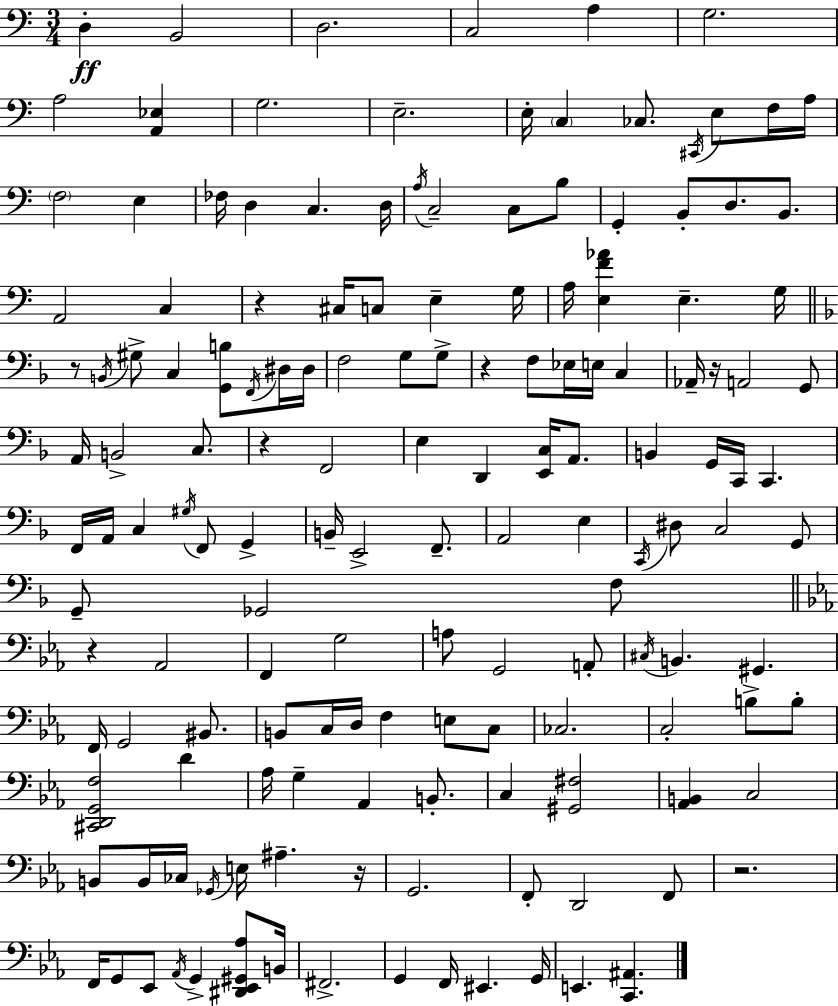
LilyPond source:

{
  \clef bass
  \numericTimeSignature
  \time 3/4
  \key a \minor
  d4-.\ff b,2 | d2. | c2 a4 | g2. | \break a2 <a, ees>4 | g2. | e2.-- | e16-. \parenthesize c4 ces8. \acciaccatura { cis,16 } e8 f16 a16 | \break \parenthesize f2 e4 | fes16 d4 c4. d16 | \acciaccatura { a16 } c2-- c8 b8 | g,4-. b,8-. d8. b,8. | \break a,2 c4 | r4 cis16 c8 e4-- g16 | a16 <e f' aes'>4 e4.-- g16 | \bar "||" \break \key f \major r8 \acciaccatura { b,16 } gis8-> c4 <g, b>8 \acciaccatura { f,16 } dis16 dis16 | f2 g8 g8-> | r4 f8 ees16 e16 c4 | aes,16-- r16 a,2 g,8 | \break a,16 b,2-> c8. | r4 f,2 | e4 d,4 <e, c>16 a,8. | b,4 g,16 c,16 c,4. | \break f,16 a,16 c4 \acciaccatura { gis16 } f,8 g,4-> | b,16-- e,2-> f,8.-- | a,2 e4 | \acciaccatura { c,16 } dis8 c2 g,8 | \break g,8-- ges,2 f8 | \bar "||" \break \key ees \major r4 aes,2 | f,4 g2 | a8 g,2 a,8-. | \acciaccatura { cis16 } b,4. gis,4. | \break f,16 g,2 bis,8. | b,8 c16 d16 f4 e8 c8 | ces2. | c2-. b8-> b8-. | \break <cis, d, g, f>2 d'4 | aes16 g4-- aes,4 b,8.-. | c4 <gis, fis>2 | <aes, b,>4 c2 | \break b,8 b,16 ces16 \acciaccatura { ges,16 } e16 ais4.-- r16 | g,2. | f,8-. d,2 f,8 | r2. | \break f,16 g,8 ees,8 \acciaccatura { aes,16 } g,4-> <dis, ees, gis, aes>8 b,16 | fis,2.-> | g,4 f,16 eis,4. g,16 | e,4. <c, ais,>4. | \break \bar "|."
}